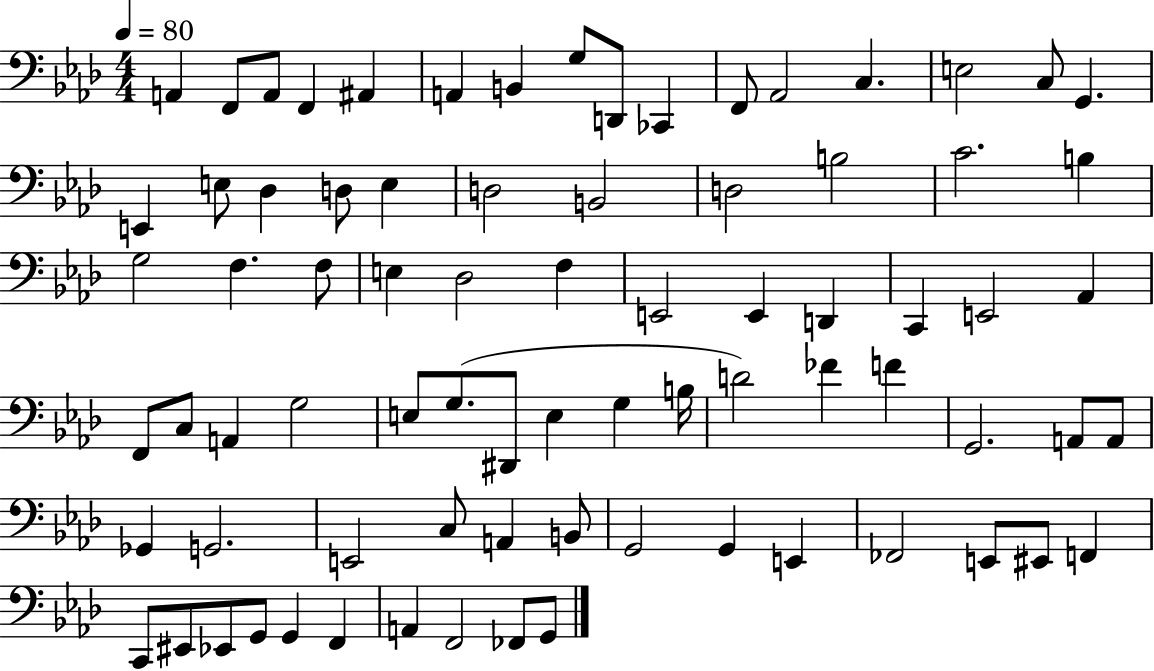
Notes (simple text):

A2/q F2/e A2/e F2/q A#2/q A2/q B2/q G3/e D2/e Cb2/q F2/e Ab2/h C3/q. E3/h C3/e G2/q. E2/q E3/e Db3/q D3/e E3/q D3/h B2/h D3/h B3/h C4/h. B3/q G3/h F3/q. F3/e E3/q Db3/h F3/q E2/h E2/q D2/q C2/q E2/h Ab2/q F2/e C3/e A2/q G3/h E3/e G3/e. D#2/e E3/q G3/q B3/s D4/h Fb4/q F4/q G2/h. A2/e A2/e Gb2/q G2/h. E2/h C3/e A2/q B2/e G2/h G2/q E2/q Fb2/h E2/e E#2/e F2/q C2/e E#2/e Eb2/e G2/e G2/q F2/q A2/q F2/h Fb2/e G2/e